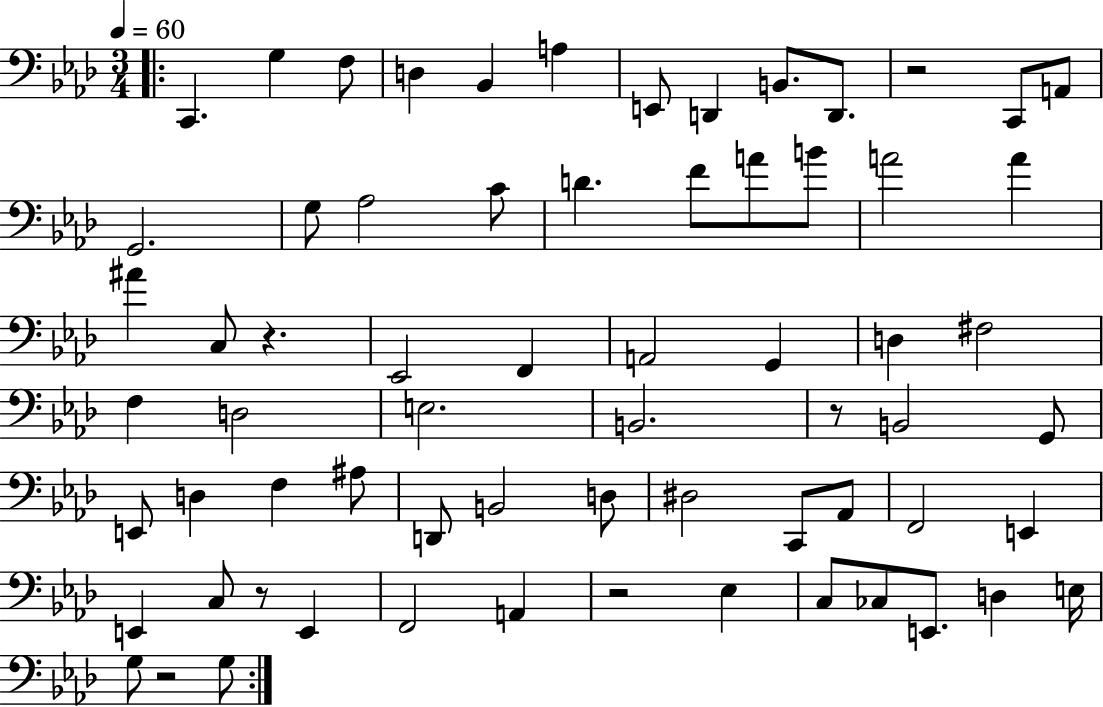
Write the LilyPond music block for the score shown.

{
  \clef bass
  \numericTimeSignature
  \time 3/4
  \key aes \major
  \tempo 4 = 60
  \repeat volta 2 { \bar ".|:" c,4. g4 f8 | d4 bes,4 a4 | e,8 d,4 b,8. d,8. | r2 c,8 a,8 | \break g,2. | g8 aes2 c'8 | d'4. f'8 a'8 b'8 | a'2 a'4 | \break ais'4 c8 r4. | ees,2 f,4 | a,2 g,4 | d4 fis2 | \break f4 d2 | e2. | b,2. | r8 b,2 g,8 | \break e,8 d4 f4 ais8 | d,8 b,2 d8 | dis2 c,8 aes,8 | f,2 e,4 | \break e,4 c8 r8 e,4 | f,2 a,4 | r2 ees4 | c8 ces8 e,8. d4 e16 | \break g8 r2 g8 | }
}